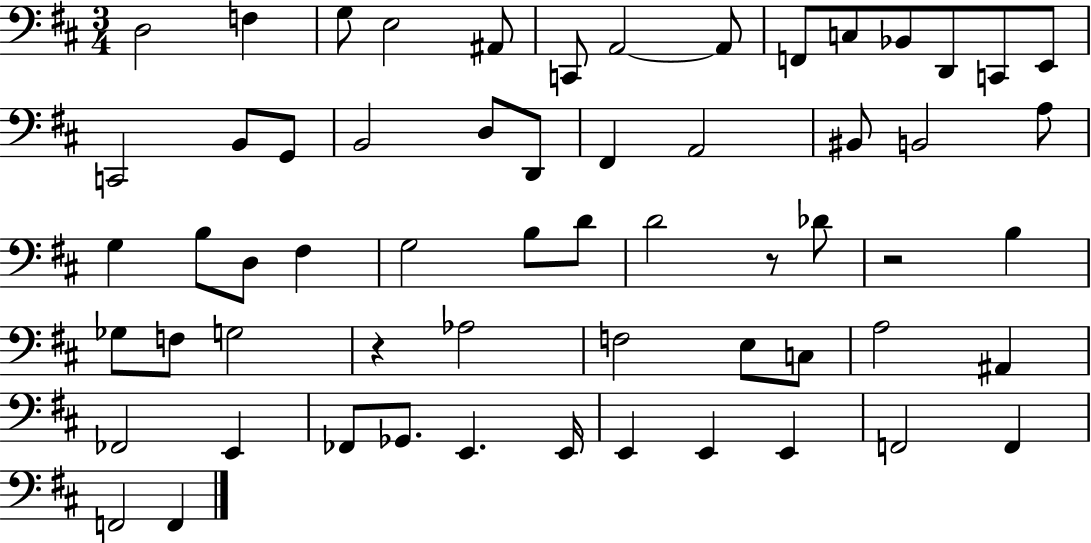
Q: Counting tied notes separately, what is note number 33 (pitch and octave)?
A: D4